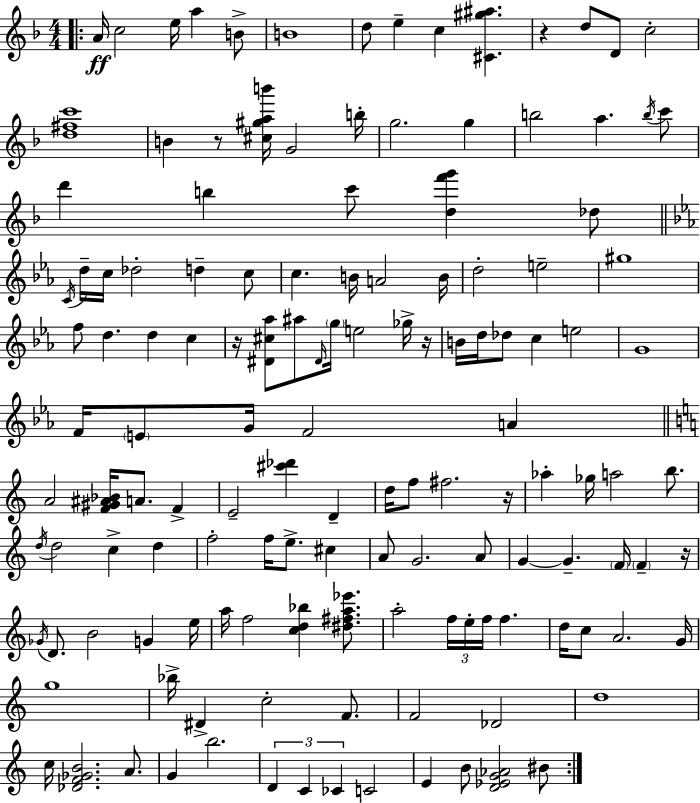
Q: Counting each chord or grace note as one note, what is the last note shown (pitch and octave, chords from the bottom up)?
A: B#4